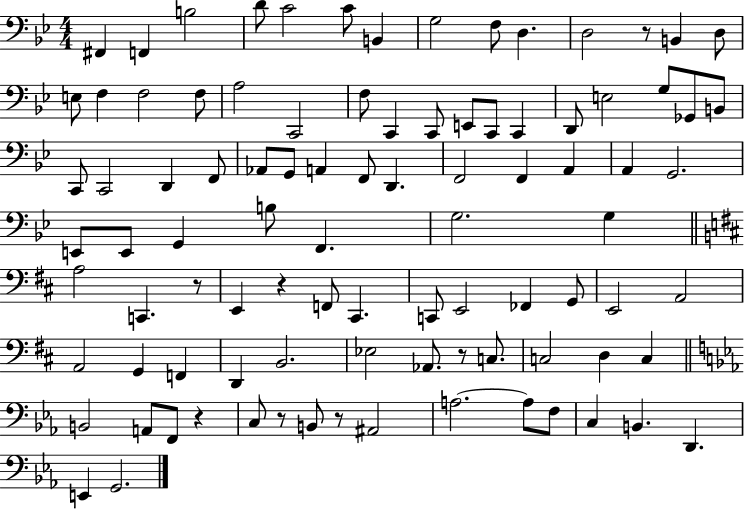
{
  \clef bass
  \numericTimeSignature
  \time 4/4
  \key bes \major
  fis,4 f,4 b2 | d'8 c'2 c'8 b,4 | g2 f8 d4. | d2 r8 b,4 d8 | \break e8 f4 f2 f8 | a2 c,2 | f8 c,4 c,8 e,8 c,8 c,4 | d,8 e2 g8 ges,8 b,8 | \break c,8 c,2 d,4 f,8 | aes,8 g,8 a,4 f,8 d,4. | f,2 f,4 a,4 | a,4 g,2. | \break e,8 e,8 g,4 b8 f,4. | g2. g4 | \bar "||" \break \key b \minor a2 c,4. r8 | e,4 r4 f,8 cis,4. | c,8 e,2 fes,4 g,8 | e,2 a,2 | \break a,2 g,4 f,4 | d,4 b,2. | ees2 aes,8. r8 c8. | c2 d4 c4 | \break \bar "||" \break \key ees \major b,2 a,8 f,8 r4 | c8 r8 b,8 r8 ais,2 | a2.~ a8 f8 | c4 b,4. d,4. | \break e,4 g,2. | \bar "|."
}